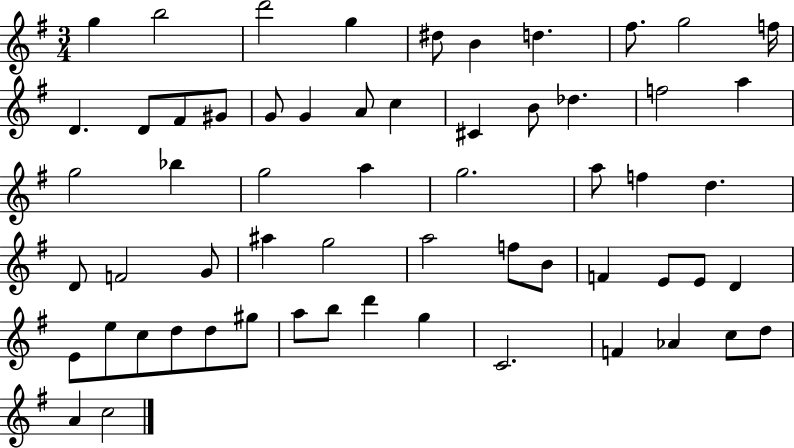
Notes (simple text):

G5/q B5/h D6/h G5/q D#5/e B4/q D5/q. F#5/e. G5/h F5/s D4/q. D4/e F#4/e G#4/e G4/e G4/q A4/e C5/q C#4/q B4/e Db5/q. F5/h A5/q G5/h Bb5/q G5/h A5/q G5/h. A5/e F5/q D5/q. D4/e F4/h G4/e A#5/q G5/h A5/h F5/e B4/e F4/q E4/e E4/e D4/q E4/e E5/e C5/e D5/e D5/e G#5/e A5/e B5/e D6/q G5/q C4/h. F4/q Ab4/q C5/e D5/e A4/q C5/h